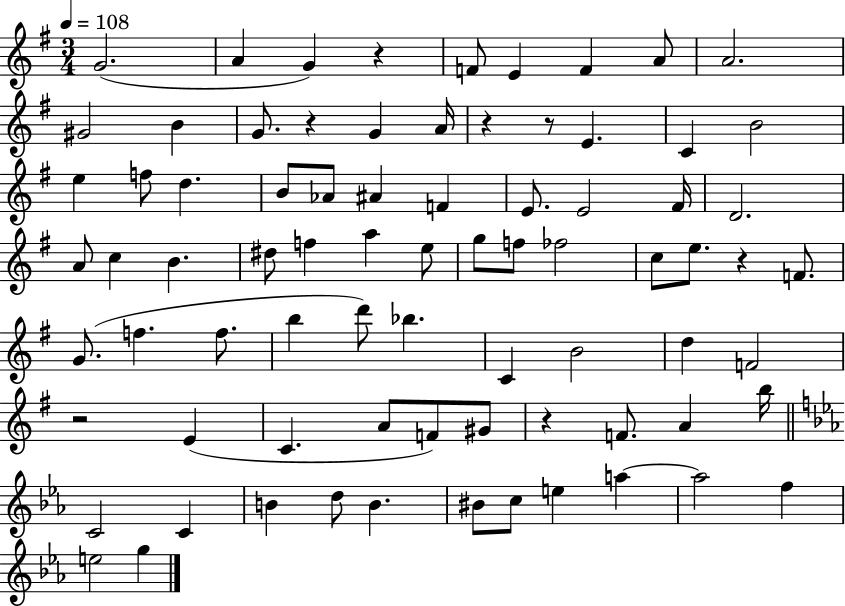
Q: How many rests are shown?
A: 7